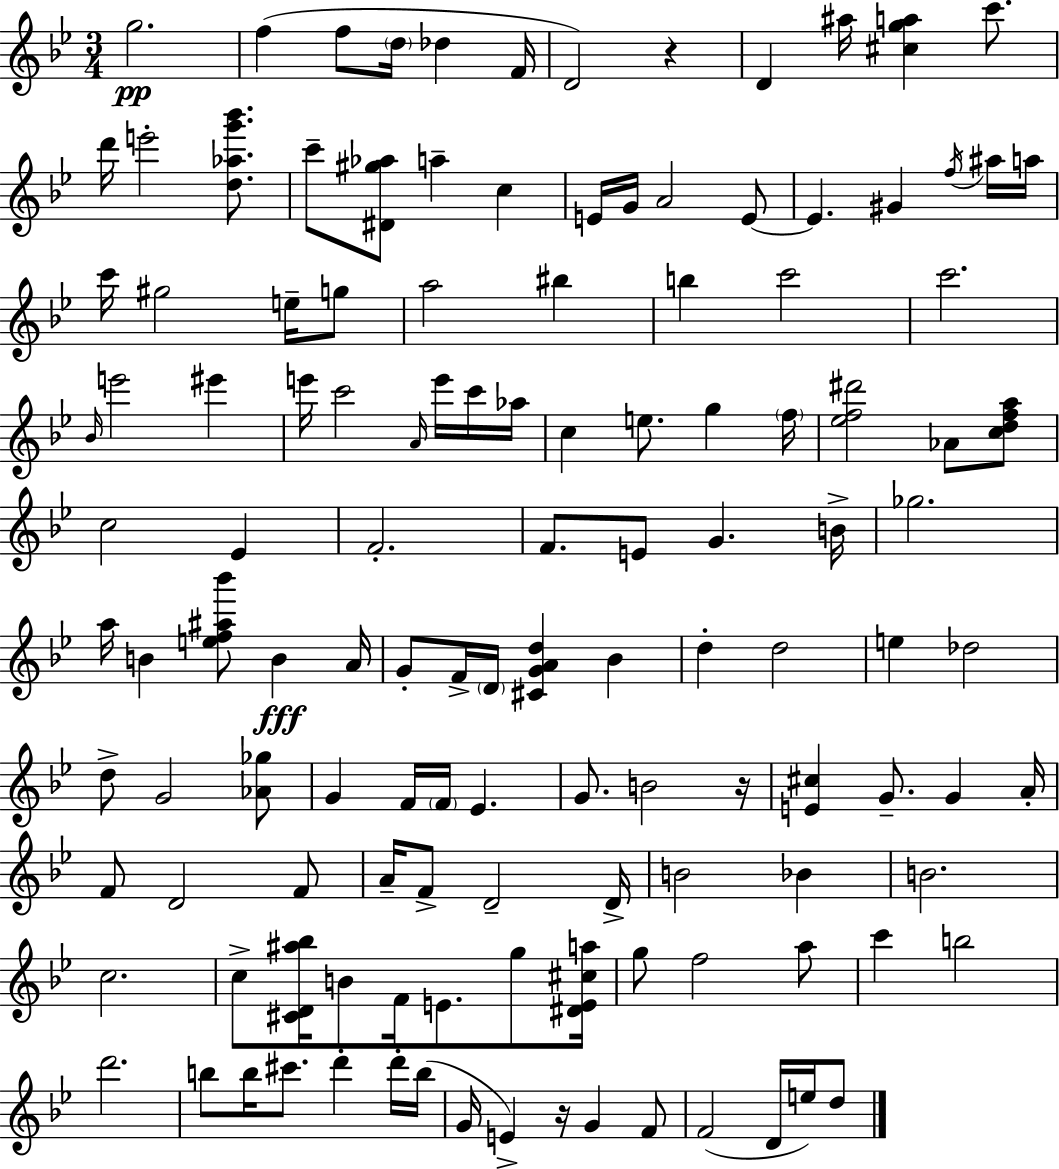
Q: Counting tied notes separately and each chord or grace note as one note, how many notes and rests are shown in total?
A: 128